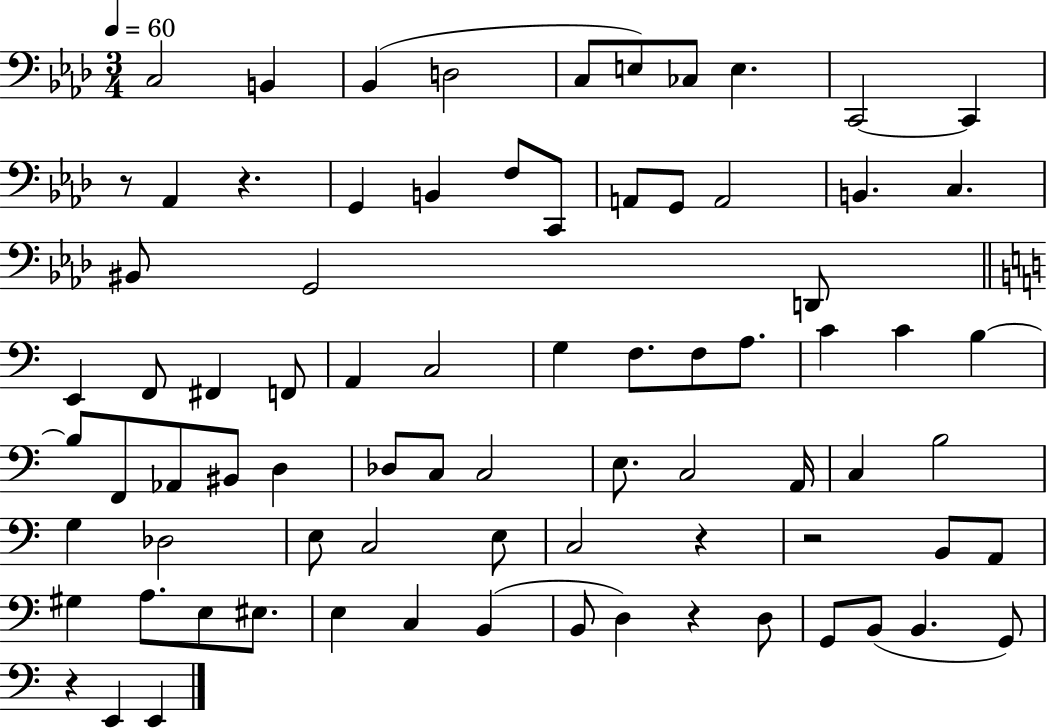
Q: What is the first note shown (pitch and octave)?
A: C3